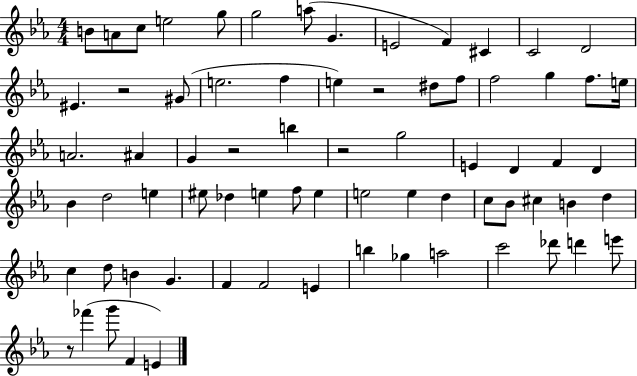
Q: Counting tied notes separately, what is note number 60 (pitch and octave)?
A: C6